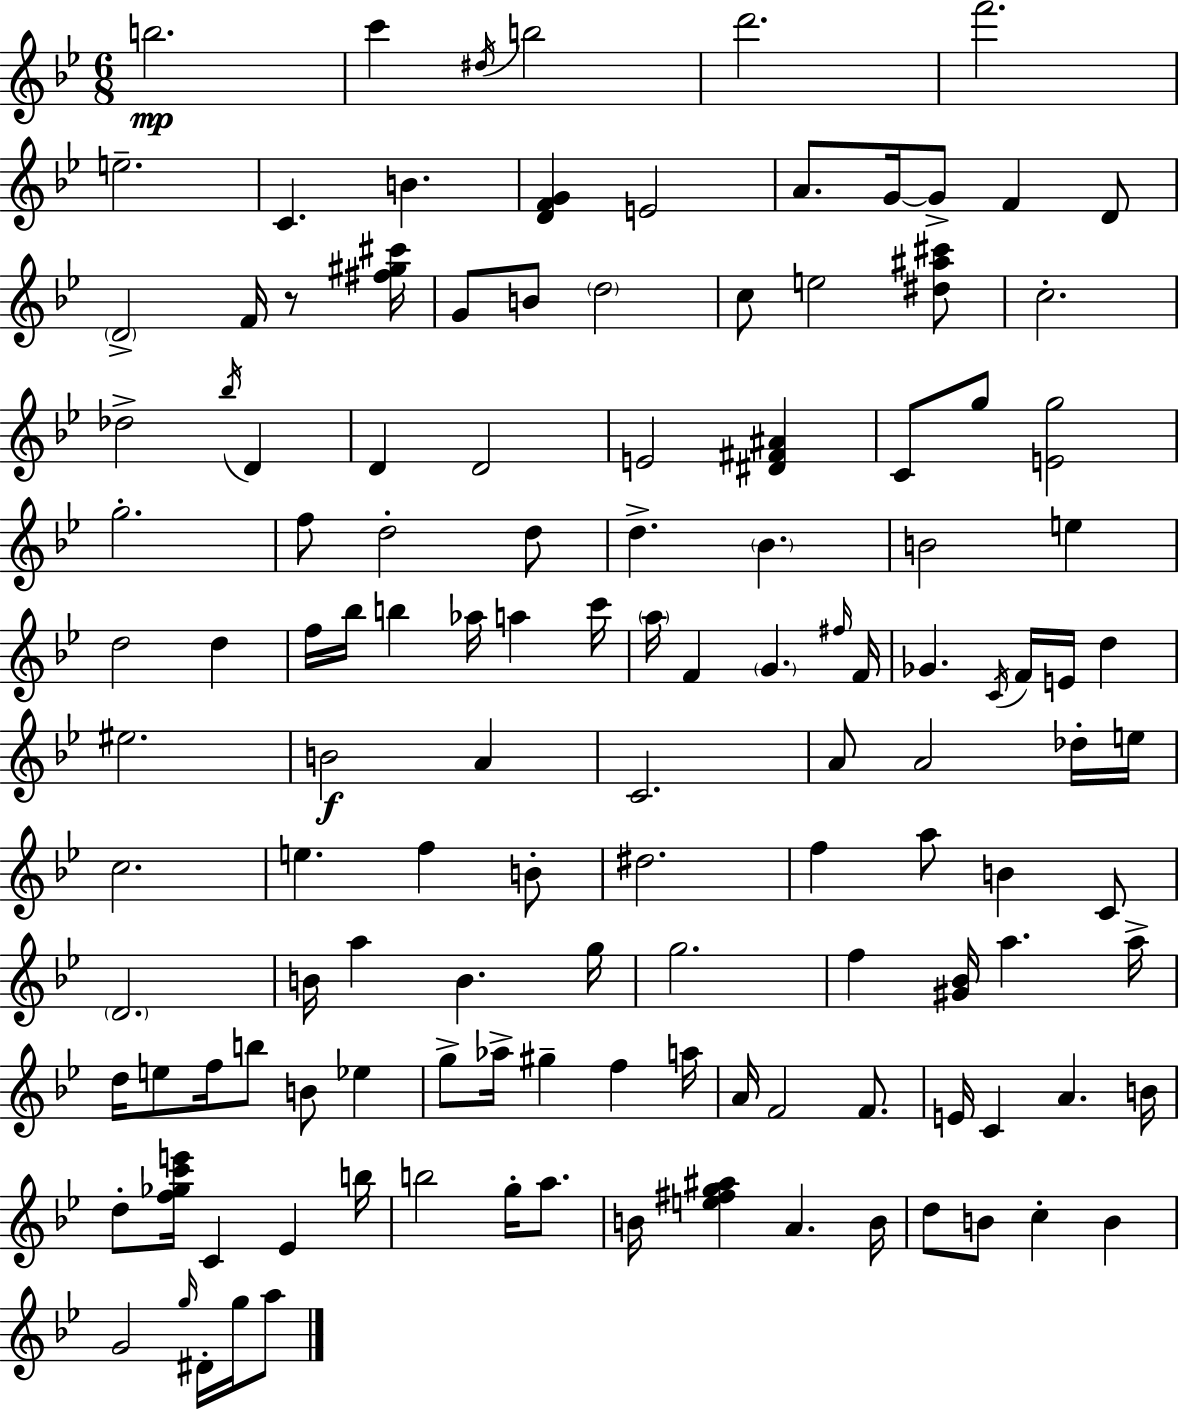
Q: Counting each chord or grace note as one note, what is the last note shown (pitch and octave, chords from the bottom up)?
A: A5